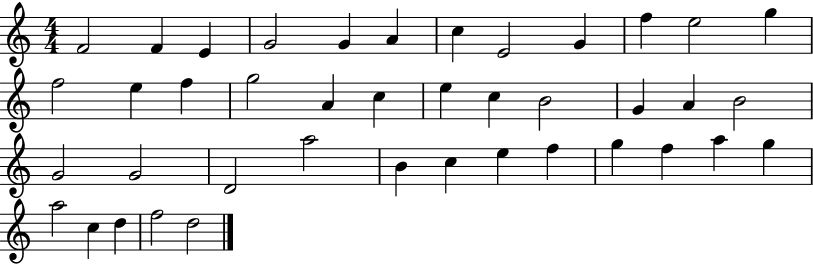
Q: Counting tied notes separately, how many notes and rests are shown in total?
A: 41